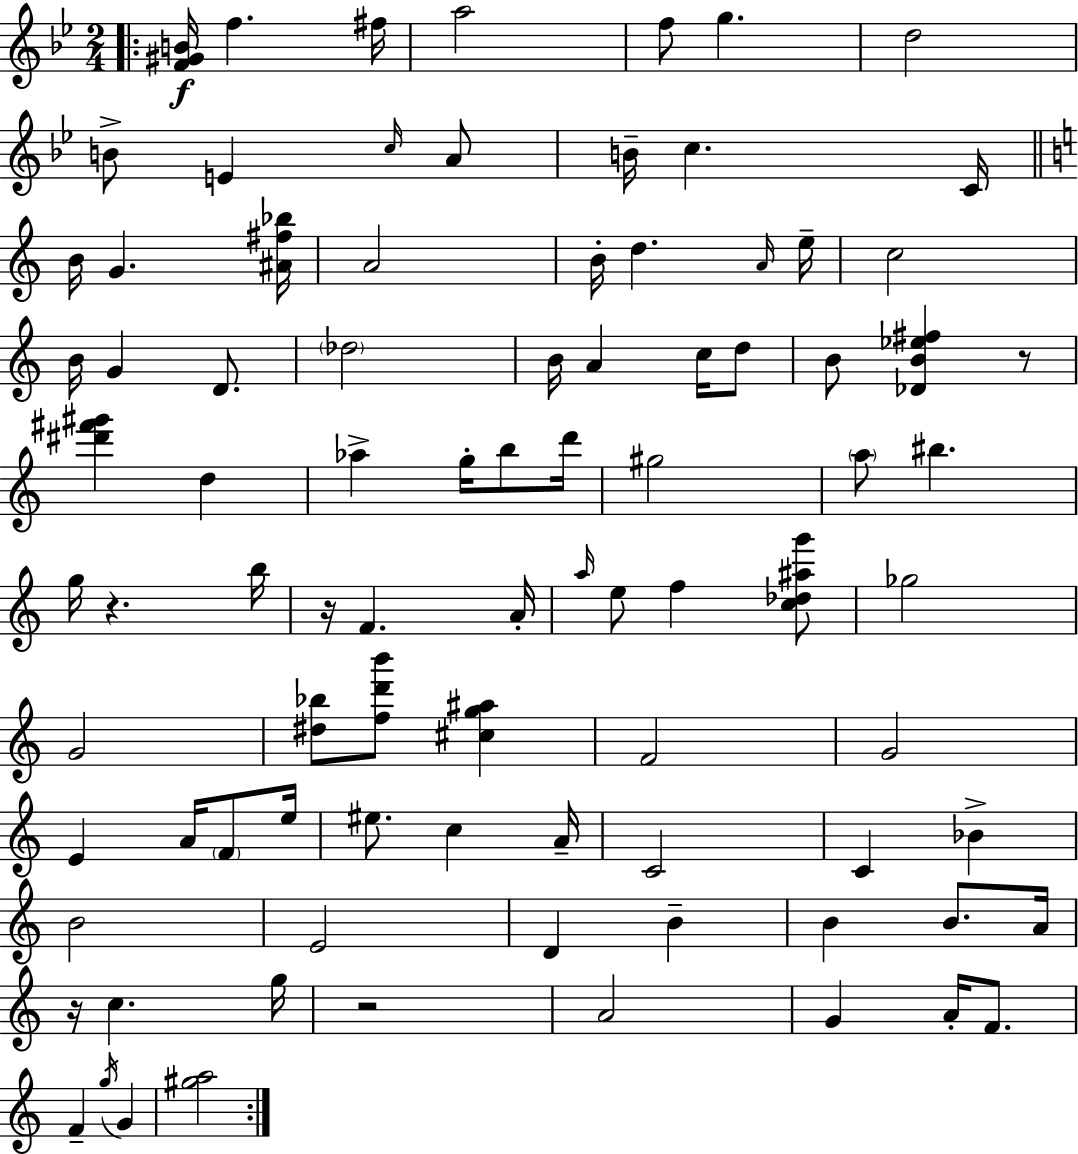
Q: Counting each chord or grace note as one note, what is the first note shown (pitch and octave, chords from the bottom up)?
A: [F4,G#4,B4]